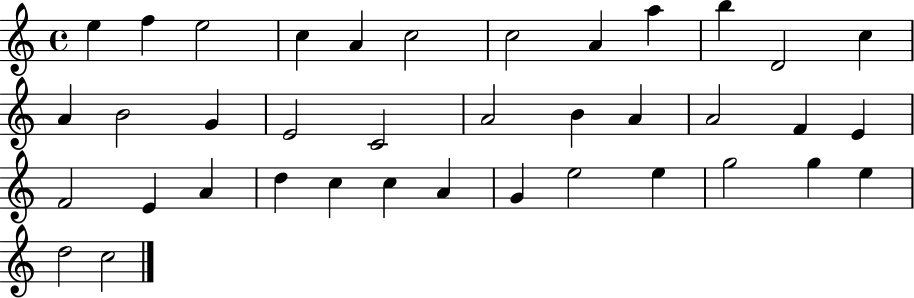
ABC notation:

X:1
T:
M:C
L:1/8
K:C
e2 f2 e4 | c2 A2 c4 | c4 A2 a2 | b2 D4 c2 |
A2 B4 G2 | E4 C4 | A4 B2 A2 | A4 F2 E2 |
F4 E2 A2 | d2 c2 c2 A2 | G2 e4 e2 | g4 g2 e2 |
d4 c4 |]